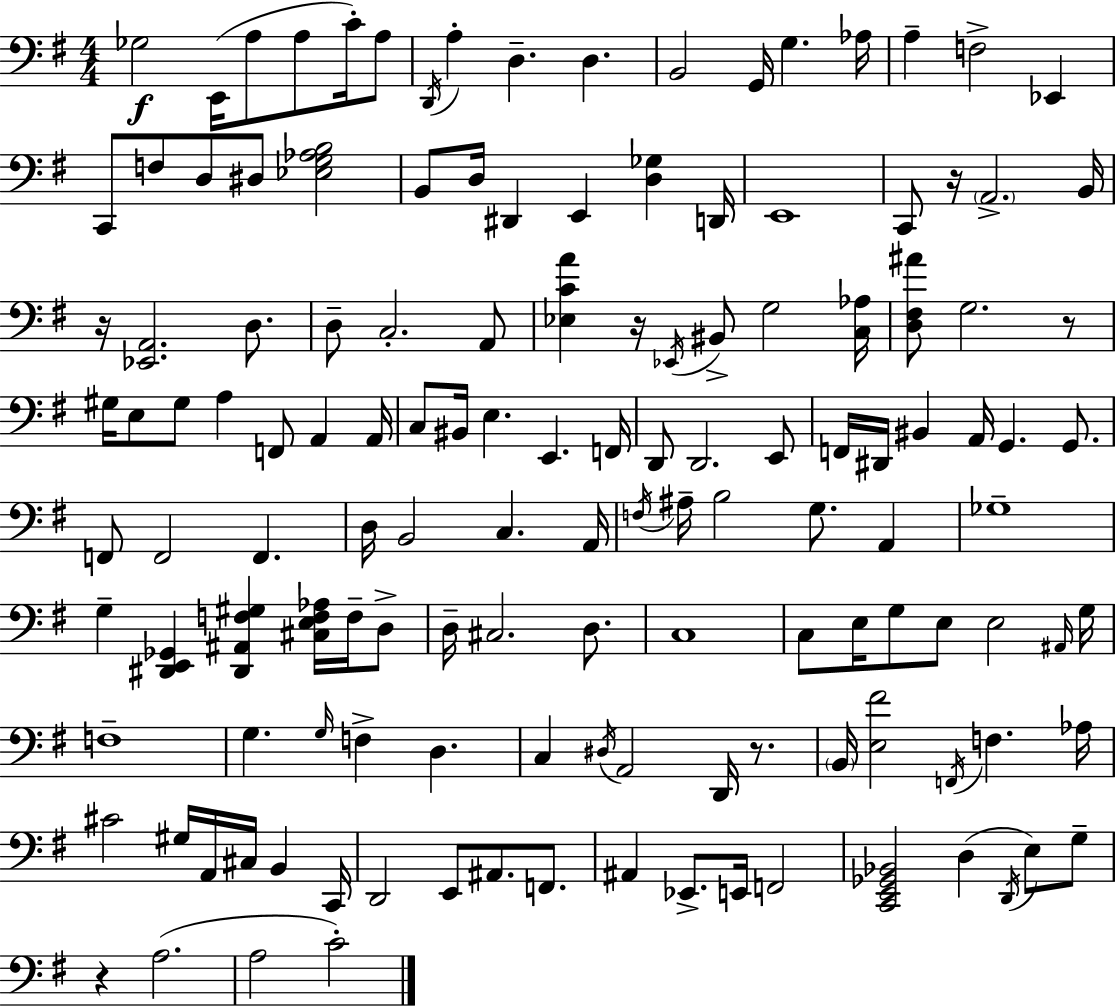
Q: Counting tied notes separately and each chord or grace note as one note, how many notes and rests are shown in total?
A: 137